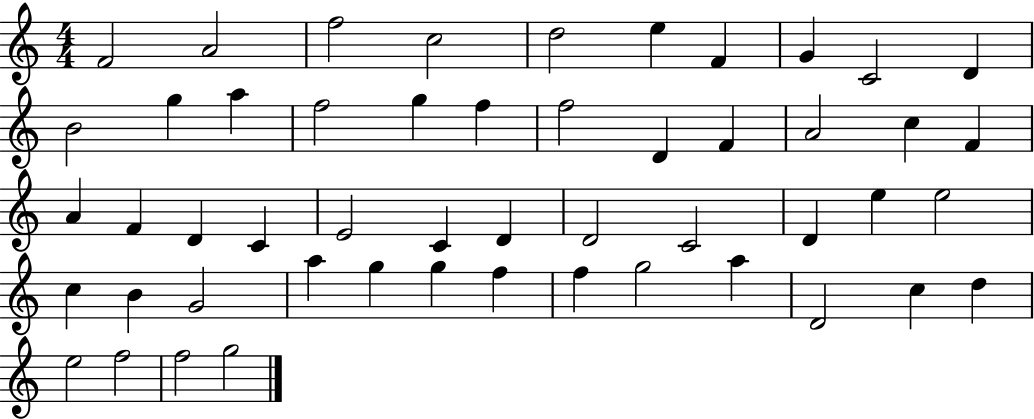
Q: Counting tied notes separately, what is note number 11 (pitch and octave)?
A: B4